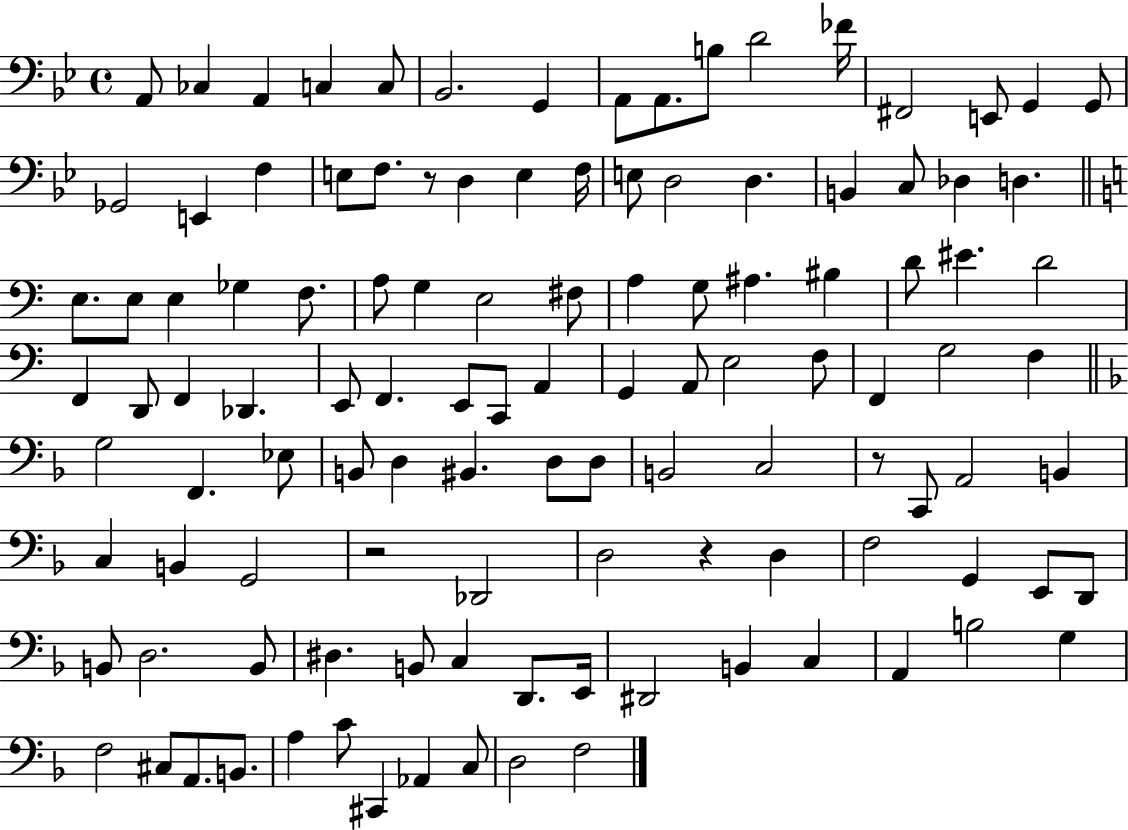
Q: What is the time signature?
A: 4/4